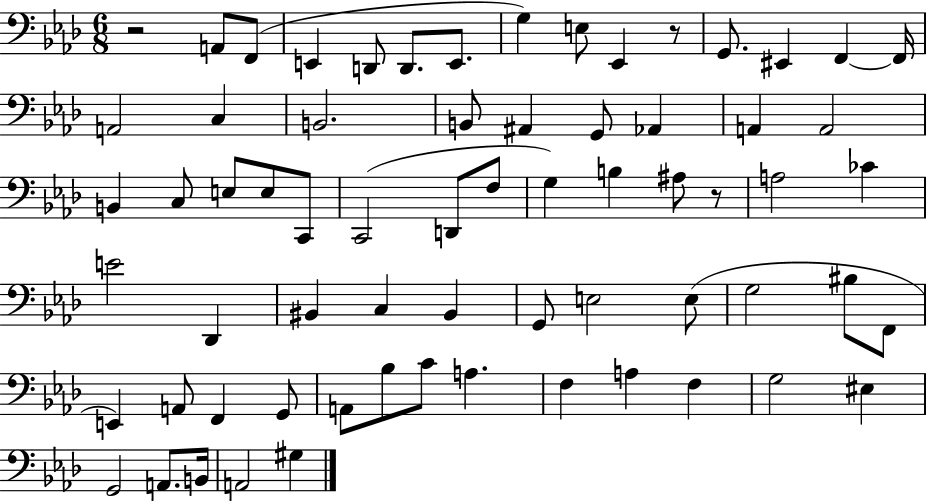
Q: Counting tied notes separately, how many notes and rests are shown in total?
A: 67